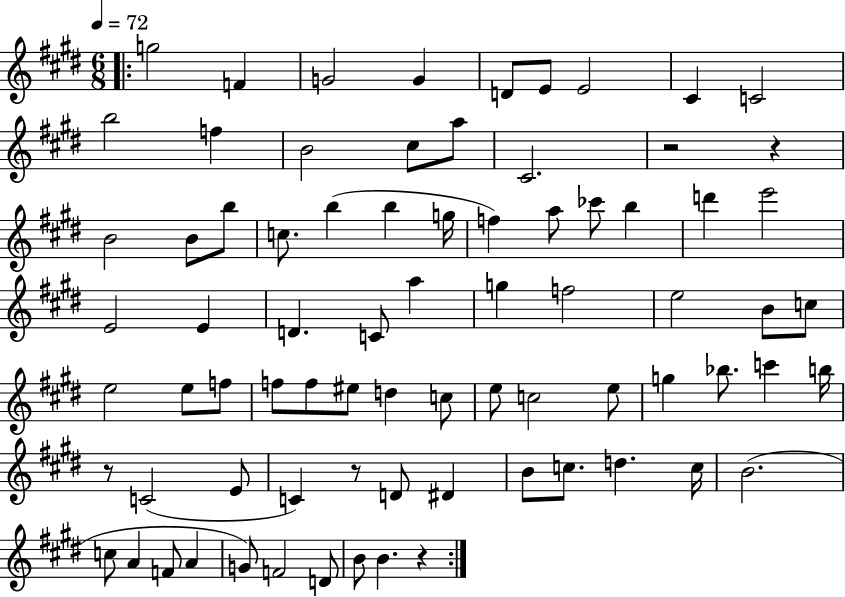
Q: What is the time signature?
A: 6/8